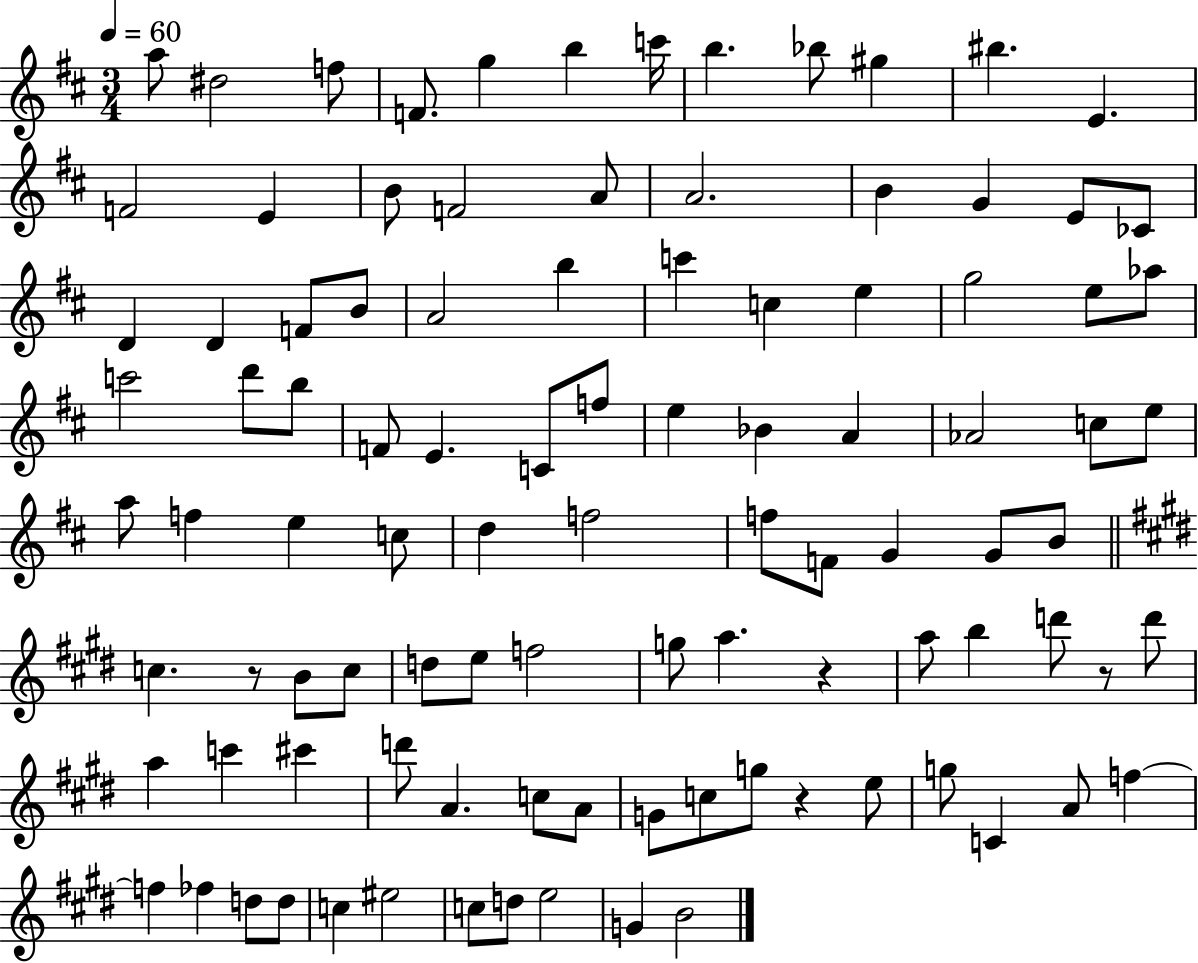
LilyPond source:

{
  \clef treble
  \numericTimeSignature
  \time 3/4
  \key d \major
  \tempo 4 = 60
  a''8 dis''2 f''8 | f'8. g''4 b''4 c'''16 | b''4. bes''8 gis''4 | bis''4. e'4. | \break f'2 e'4 | b'8 f'2 a'8 | a'2. | b'4 g'4 e'8 ces'8 | \break d'4 d'4 f'8 b'8 | a'2 b''4 | c'''4 c''4 e''4 | g''2 e''8 aes''8 | \break c'''2 d'''8 b''8 | f'8 e'4. c'8 f''8 | e''4 bes'4 a'4 | aes'2 c''8 e''8 | \break a''8 f''4 e''4 c''8 | d''4 f''2 | f''8 f'8 g'4 g'8 b'8 | \bar "||" \break \key e \major c''4. r8 b'8 c''8 | d''8 e''8 f''2 | g''8 a''4. r4 | a''8 b''4 d'''8 r8 d'''8 | \break a''4 c'''4 cis'''4 | d'''8 a'4. c''8 a'8 | g'8 c''8 g''8 r4 e''8 | g''8 c'4 a'8 f''4~ | \break f''4 fes''4 d''8 d''8 | c''4 eis''2 | c''8 d''8 e''2 | g'4 b'2 | \break \bar "|."
}